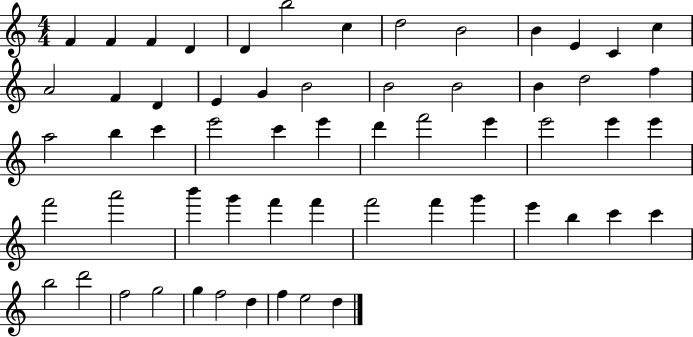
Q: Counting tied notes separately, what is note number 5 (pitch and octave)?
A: D4